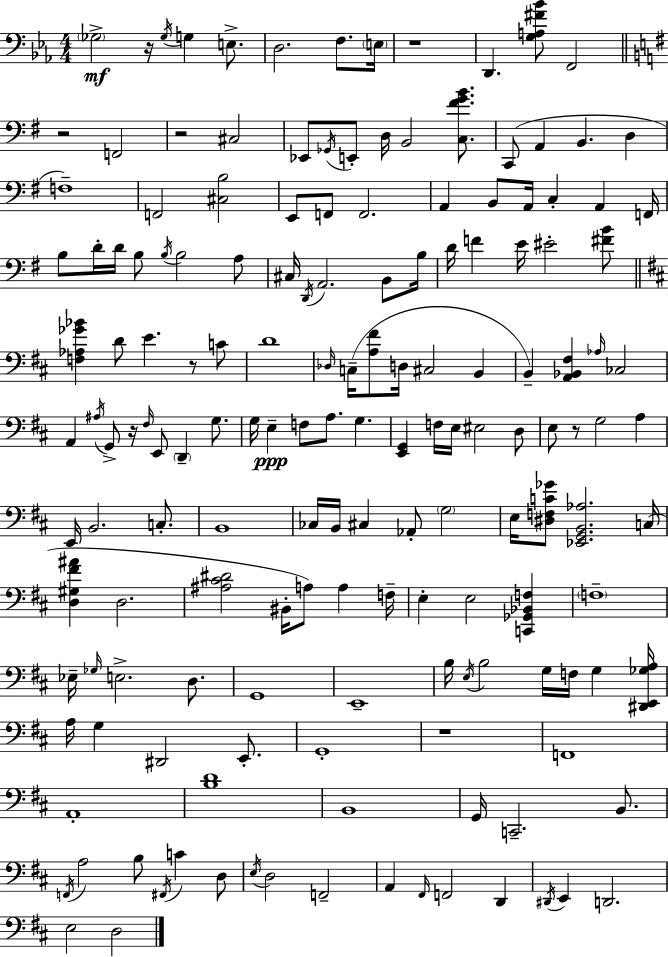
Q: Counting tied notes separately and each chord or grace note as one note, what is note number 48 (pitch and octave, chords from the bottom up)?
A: F4